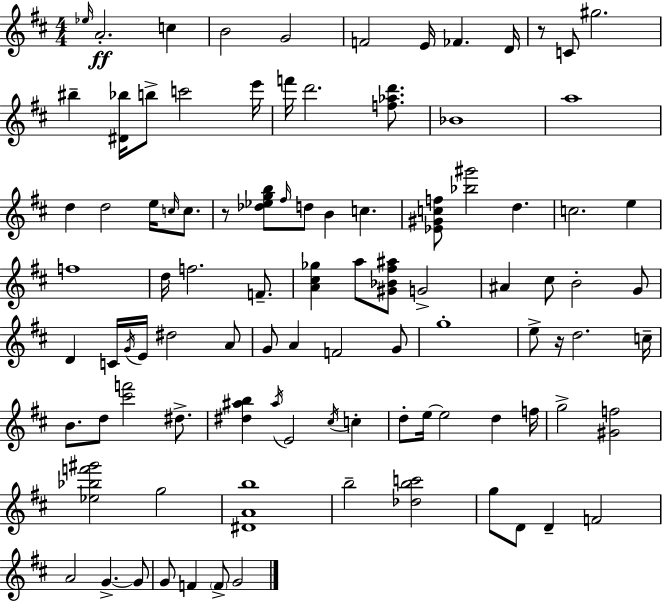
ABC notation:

X:1
T:
M:4/4
L:1/8
K:D
{_e/2} !ff!.A6 =c2 | B4 G4 | =F4 E/2 _F3 D/2 | z =C ^g6 |
!tenuto!^b2 [^D_b]/2 !accent!=b =c'4 e'/2 | =f'/2 d'6 [=f_ad']3/2 | _B8 | a8 |
d2 d4 e/2 {=c/2} =c3/2 | z [_d_egb] {f/2} =d B2 =c3 | [_E^G=c=f] [_b^g']4 d3 | =c6 e2 |
=f8 | d/2 =f6 !tenuto!=F3/2 | [Ac_g]2 a [^G_Bf^a] !accent!=G4 | ^A2 c .B4 G |
D2 =C/2 {/G/2} E/2 ^d4 A | G A2 =F4 G | .g8 | !accent!e z/2 d6 !tenuto!=c/2 |
B3/2 d [c'=f']4 !accent!^d3/2 | [^d^ab]2 {/^a/2} E4 {/c/2} .=c2 | .d e/2- e4 d2 =f/2 | !accent!g4 [^G=f]4 |
[_e_b=f'^g']4 =g4 | [^DAb]8 | !tenuto!b4 [_db=c']4 | g D !tenuto!D2 =F4 |
A4 !accent!G3- G | G =F2 !accent!=F G4 |]